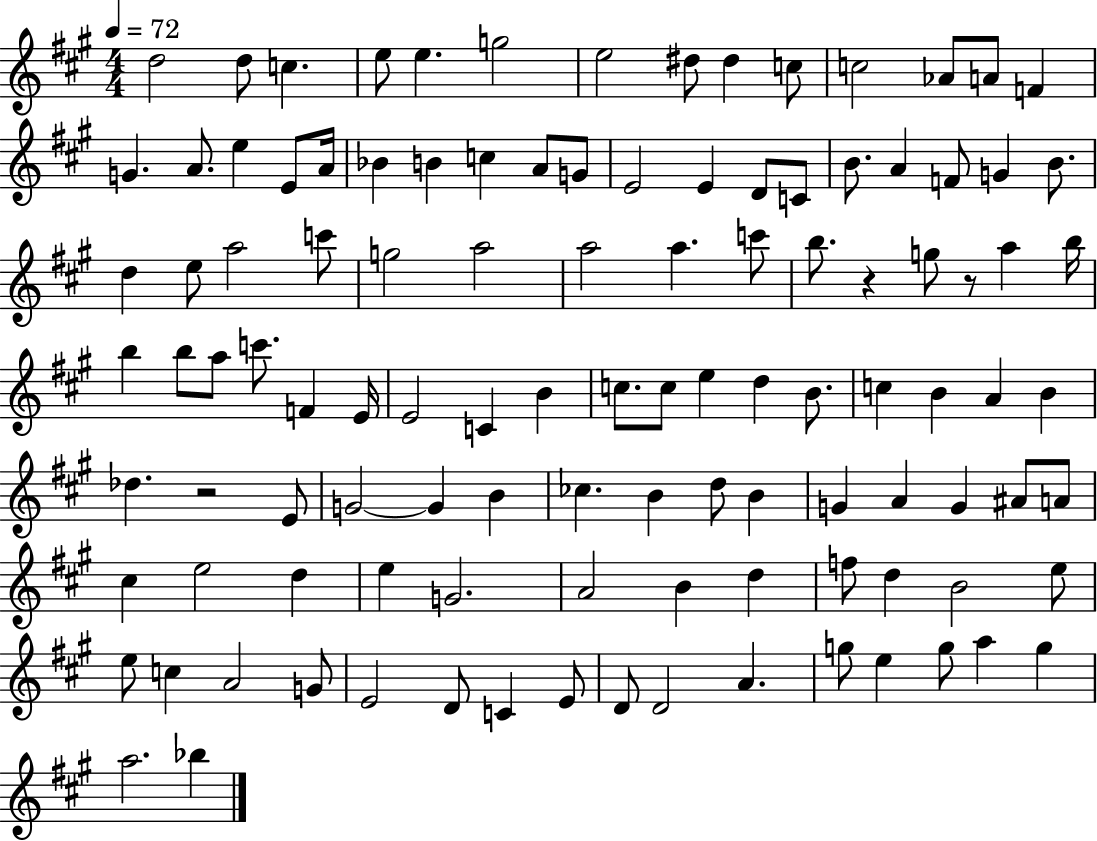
D5/h D5/e C5/q. E5/e E5/q. G5/h E5/h D#5/e D#5/q C5/e C5/h Ab4/e A4/e F4/q G4/q. A4/e. E5/q E4/e A4/s Bb4/q B4/q C5/q A4/e G4/e E4/h E4/q D4/e C4/e B4/e. A4/q F4/e G4/q B4/e. D5/q E5/e A5/h C6/e G5/h A5/h A5/h A5/q. C6/e B5/e. R/q G5/e R/e A5/q B5/s B5/q B5/e A5/e C6/e. F4/q E4/s E4/h C4/q B4/q C5/e. C5/e E5/q D5/q B4/e. C5/q B4/q A4/q B4/q Db5/q. R/h E4/e G4/h G4/q B4/q Cb5/q. B4/q D5/e B4/q G4/q A4/q G4/q A#4/e A4/e C#5/q E5/h D5/q E5/q G4/h. A4/h B4/q D5/q F5/e D5/q B4/h E5/e E5/e C5/q A4/h G4/e E4/h D4/e C4/q E4/e D4/e D4/h A4/q. G5/e E5/q G5/e A5/q G5/q A5/h. Bb5/q